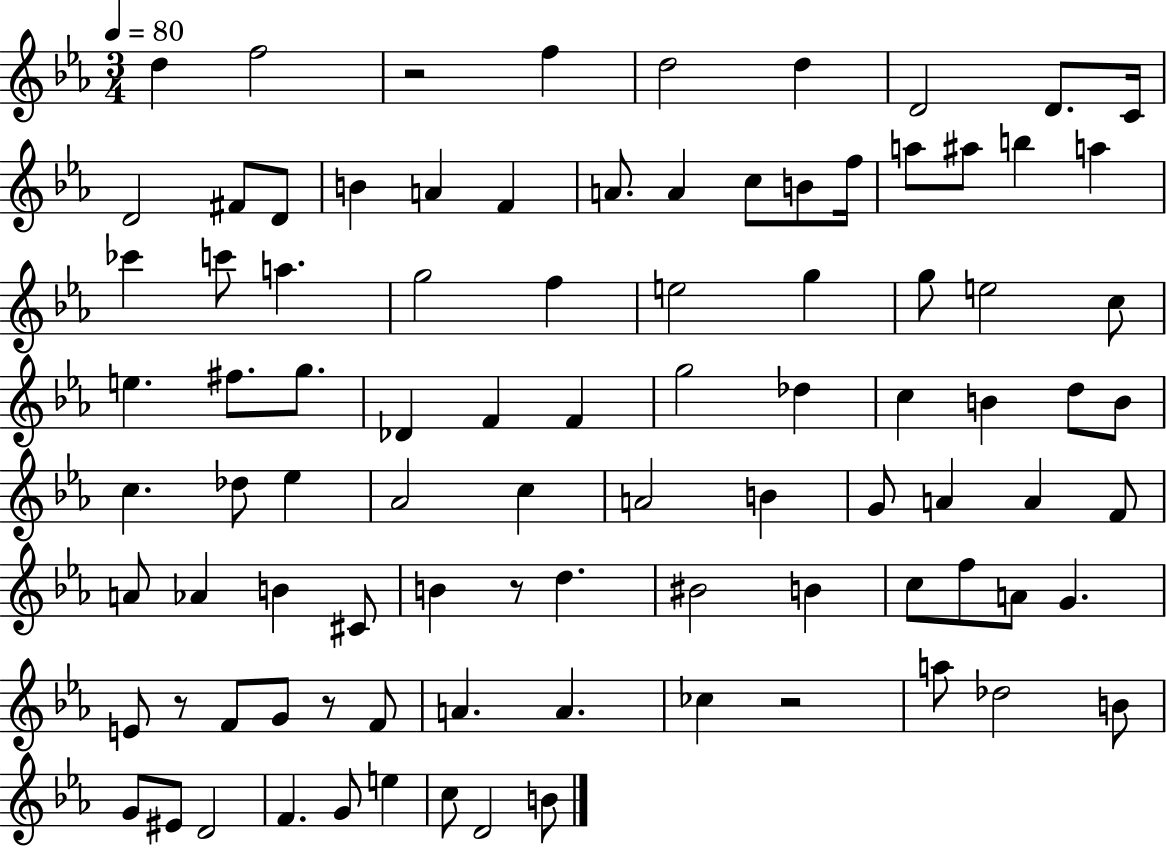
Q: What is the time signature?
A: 3/4